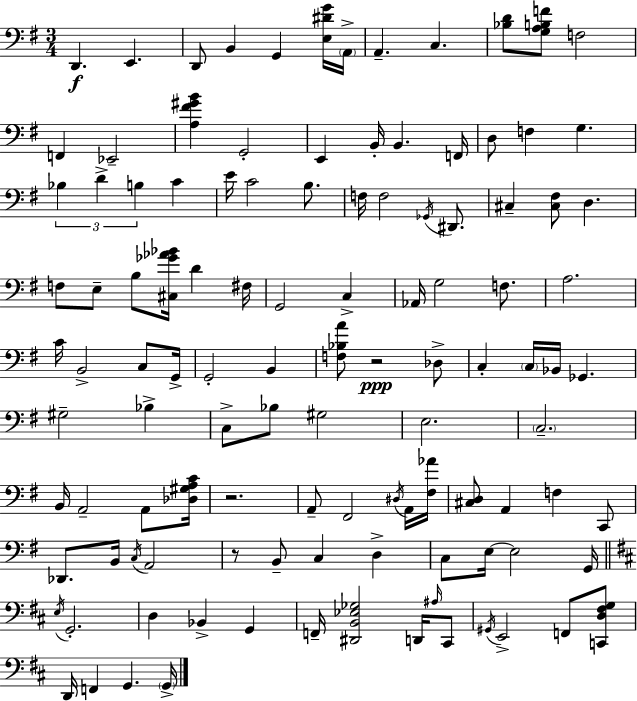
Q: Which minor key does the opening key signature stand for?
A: E minor